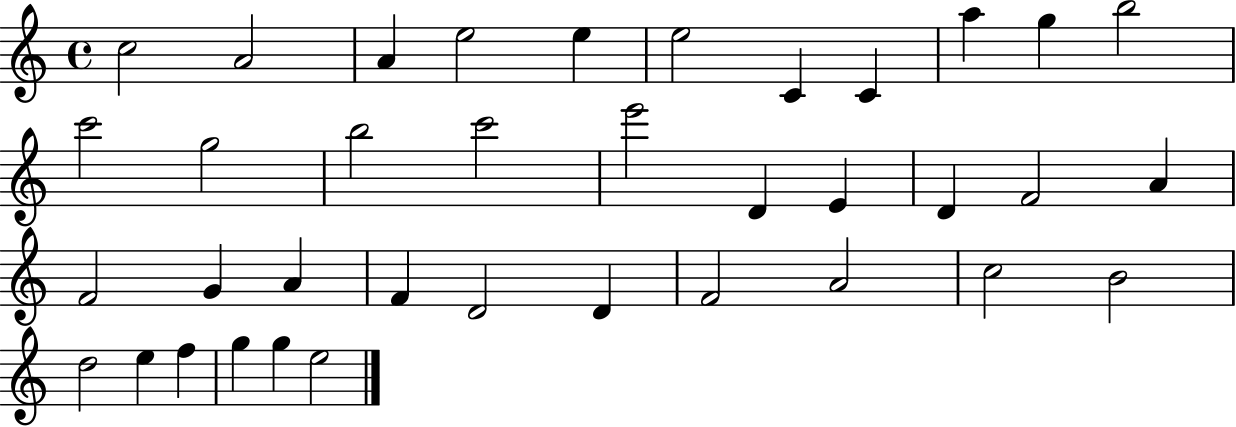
C5/h A4/h A4/q E5/h E5/q E5/h C4/q C4/q A5/q G5/q B5/h C6/h G5/h B5/h C6/h E6/h D4/q E4/q D4/q F4/h A4/q F4/h G4/q A4/q F4/q D4/h D4/q F4/h A4/h C5/h B4/h D5/h E5/q F5/q G5/q G5/q E5/h